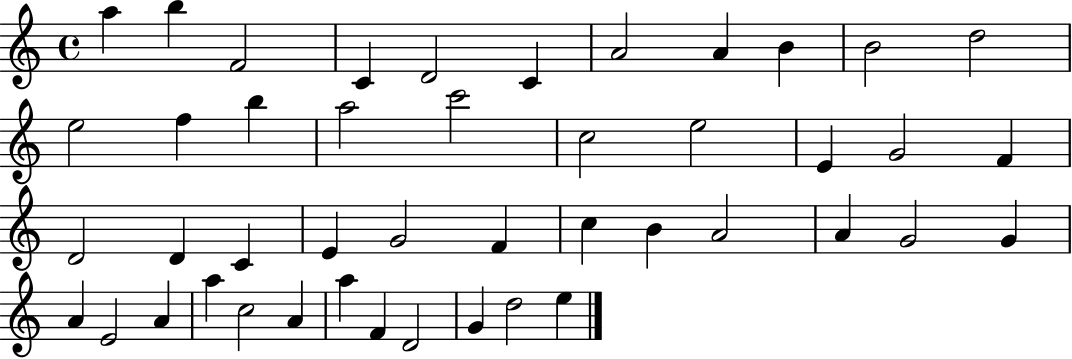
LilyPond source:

{
  \clef treble
  \time 4/4
  \defaultTimeSignature
  \key c \major
  a''4 b''4 f'2 | c'4 d'2 c'4 | a'2 a'4 b'4 | b'2 d''2 | \break e''2 f''4 b''4 | a''2 c'''2 | c''2 e''2 | e'4 g'2 f'4 | \break d'2 d'4 c'4 | e'4 g'2 f'4 | c''4 b'4 a'2 | a'4 g'2 g'4 | \break a'4 e'2 a'4 | a''4 c''2 a'4 | a''4 f'4 d'2 | g'4 d''2 e''4 | \break \bar "|."
}